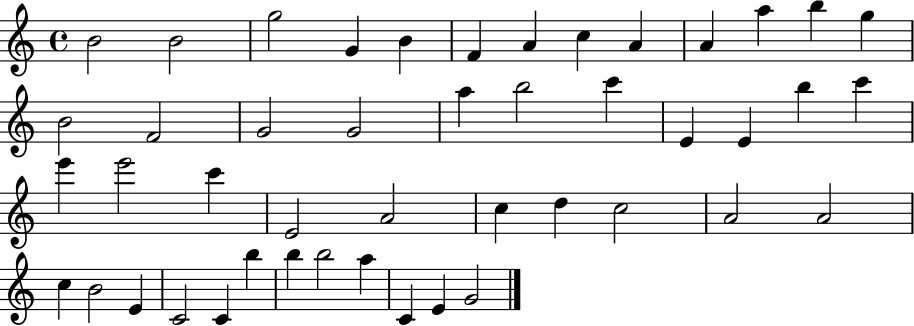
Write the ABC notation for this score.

X:1
T:
M:C
L:1/8
K:C
B4 B4 | g4 G2 B2 | F2 A2 c2 A2 | A2 a2 b2 g2 |
B4 F4 | G4 G4 | a2 b4 c'2 | E2 E2 b2 c'2 |
e'2 e'4 c'2 | E4 A4 | c2 d2 c4 | A4 A4 |
c2 B4 E2 | C4 C2 b2 | b2 b4 a2 | C2 E2 G4 |]